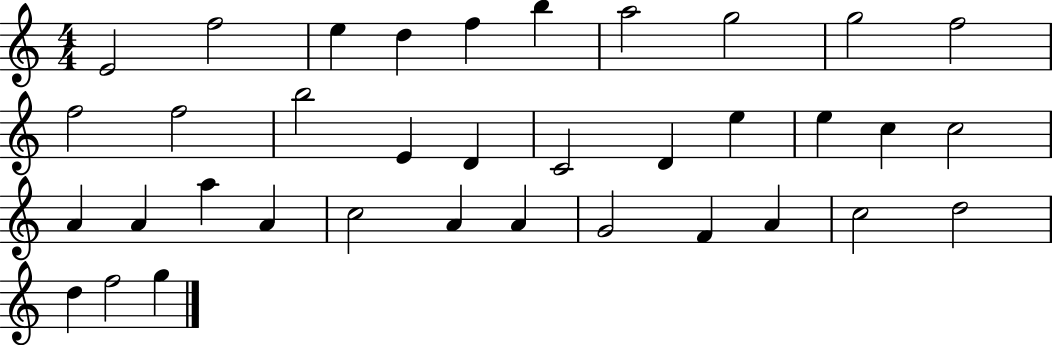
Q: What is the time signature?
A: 4/4